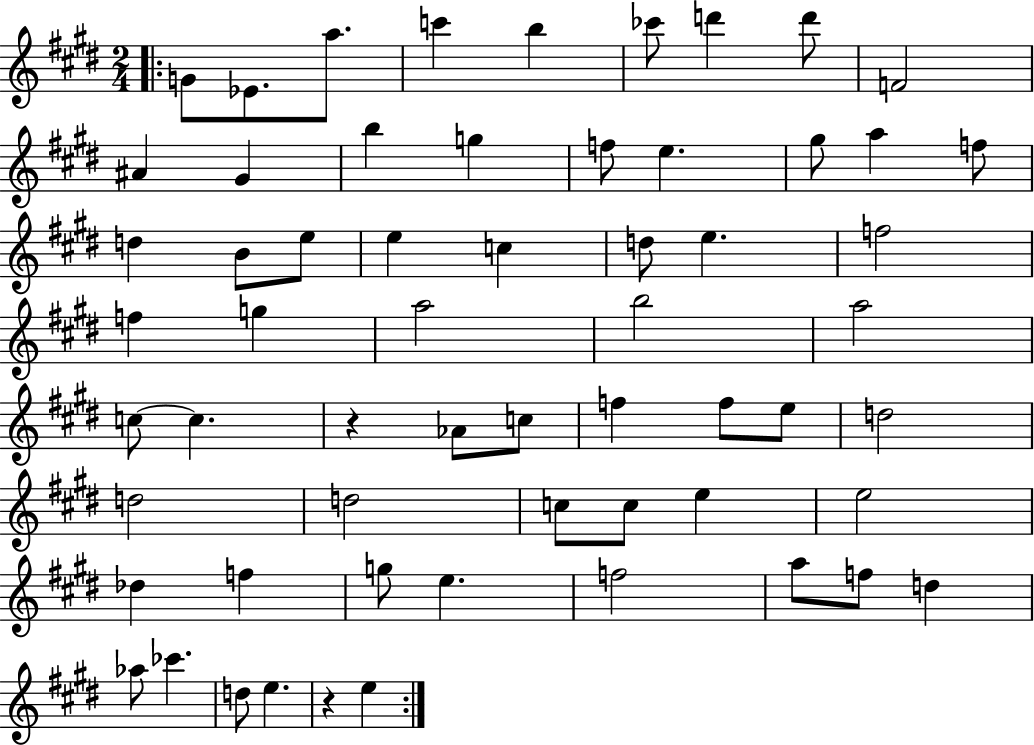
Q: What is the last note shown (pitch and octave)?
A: E5